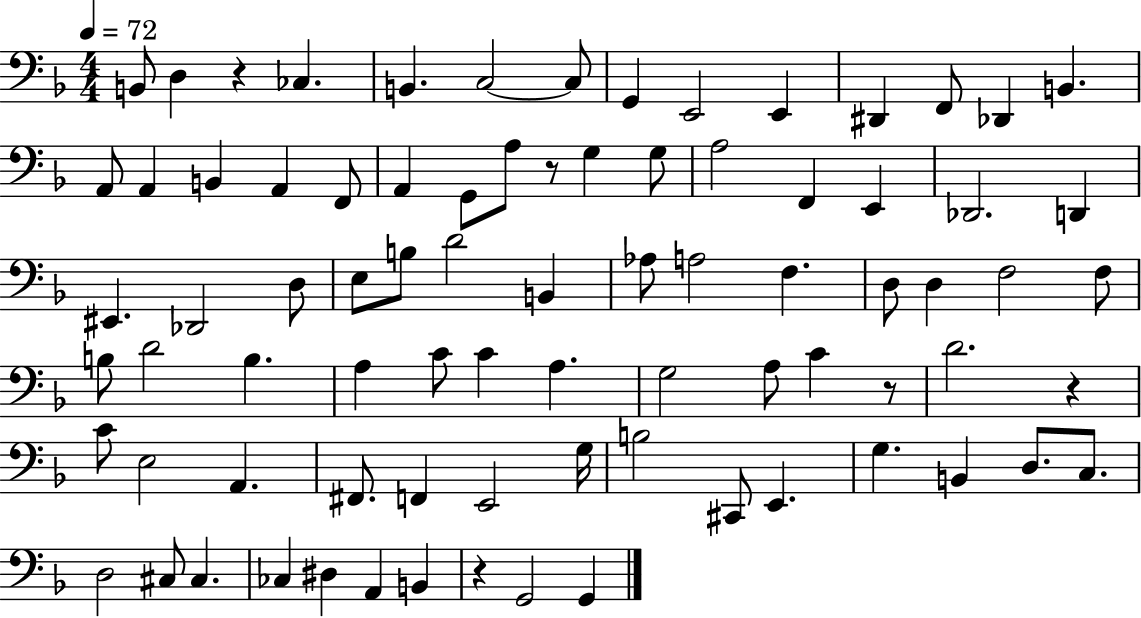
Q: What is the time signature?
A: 4/4